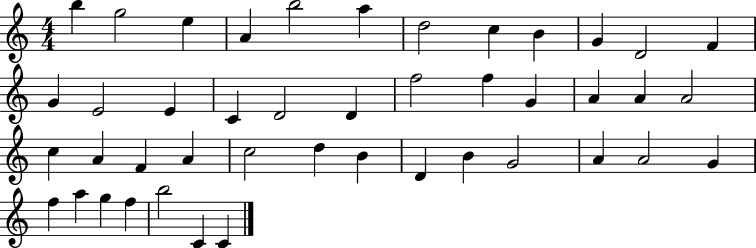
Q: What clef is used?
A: treble